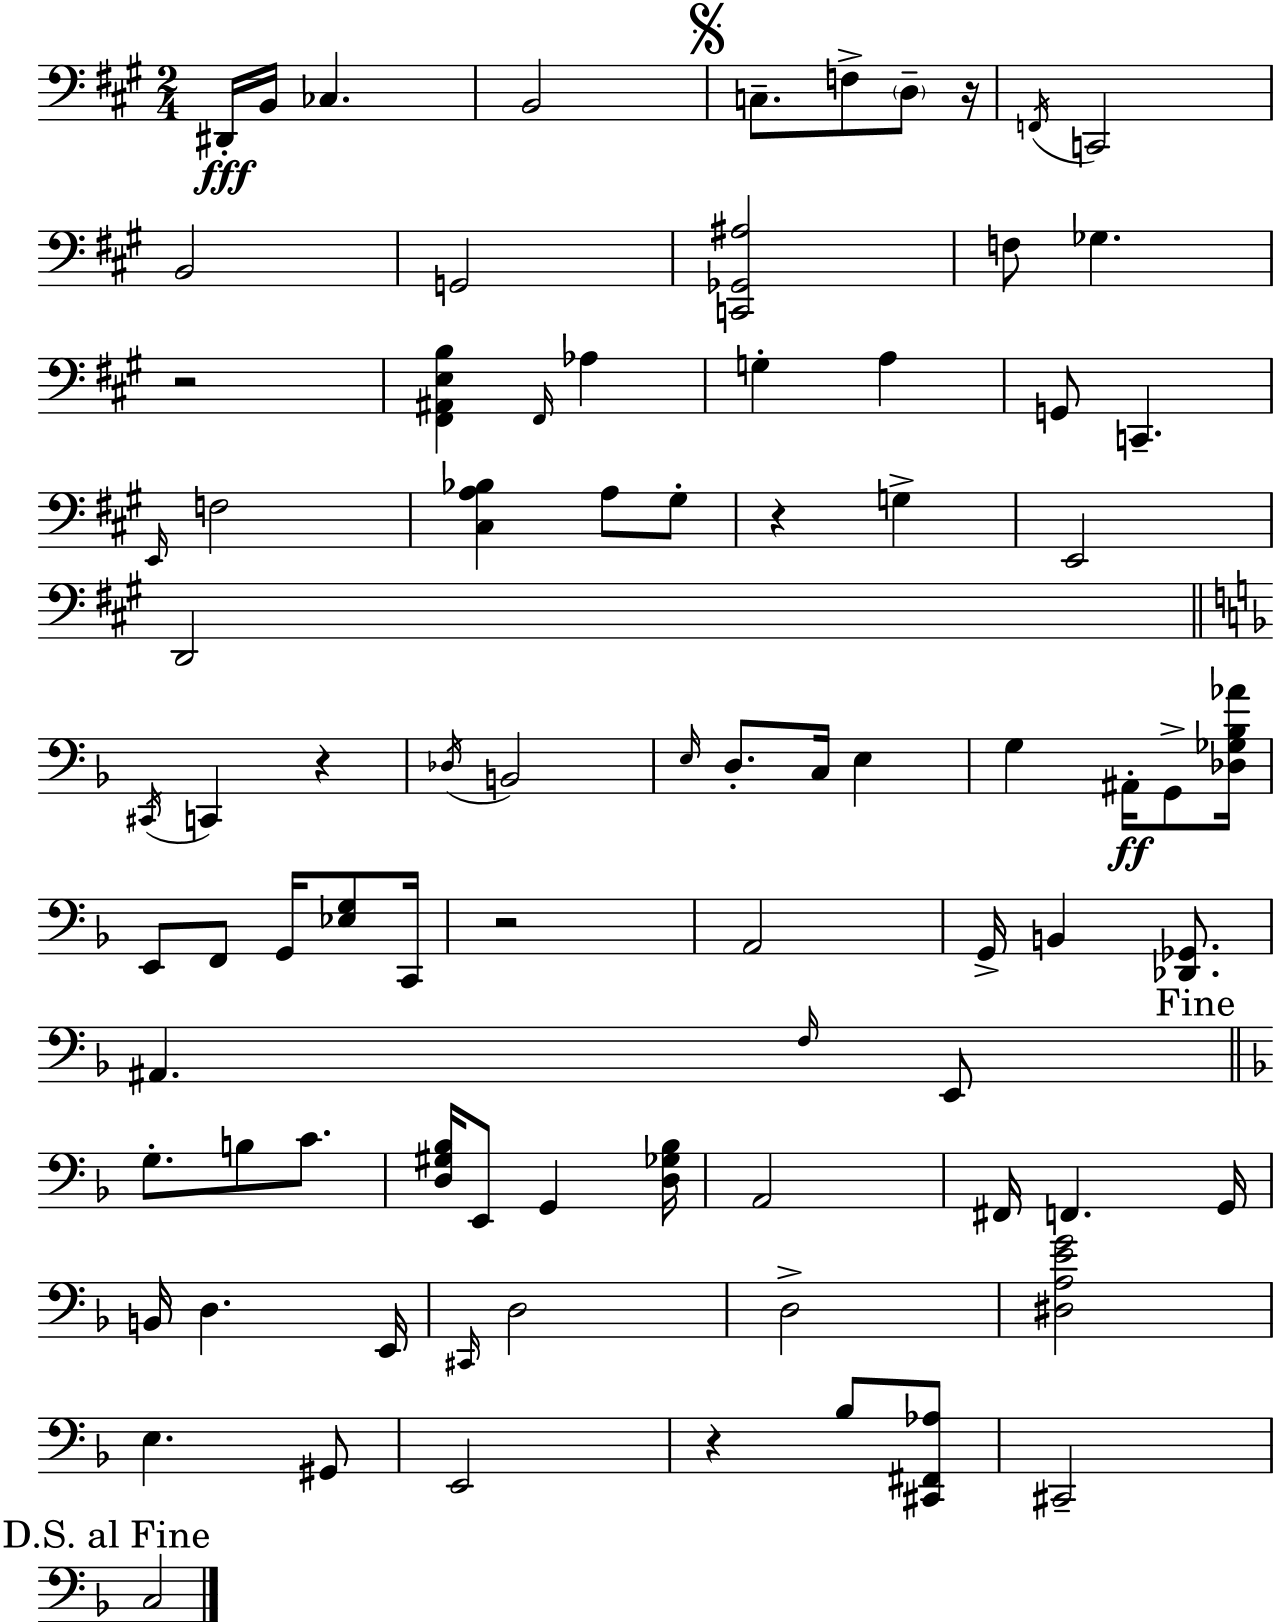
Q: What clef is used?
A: bass